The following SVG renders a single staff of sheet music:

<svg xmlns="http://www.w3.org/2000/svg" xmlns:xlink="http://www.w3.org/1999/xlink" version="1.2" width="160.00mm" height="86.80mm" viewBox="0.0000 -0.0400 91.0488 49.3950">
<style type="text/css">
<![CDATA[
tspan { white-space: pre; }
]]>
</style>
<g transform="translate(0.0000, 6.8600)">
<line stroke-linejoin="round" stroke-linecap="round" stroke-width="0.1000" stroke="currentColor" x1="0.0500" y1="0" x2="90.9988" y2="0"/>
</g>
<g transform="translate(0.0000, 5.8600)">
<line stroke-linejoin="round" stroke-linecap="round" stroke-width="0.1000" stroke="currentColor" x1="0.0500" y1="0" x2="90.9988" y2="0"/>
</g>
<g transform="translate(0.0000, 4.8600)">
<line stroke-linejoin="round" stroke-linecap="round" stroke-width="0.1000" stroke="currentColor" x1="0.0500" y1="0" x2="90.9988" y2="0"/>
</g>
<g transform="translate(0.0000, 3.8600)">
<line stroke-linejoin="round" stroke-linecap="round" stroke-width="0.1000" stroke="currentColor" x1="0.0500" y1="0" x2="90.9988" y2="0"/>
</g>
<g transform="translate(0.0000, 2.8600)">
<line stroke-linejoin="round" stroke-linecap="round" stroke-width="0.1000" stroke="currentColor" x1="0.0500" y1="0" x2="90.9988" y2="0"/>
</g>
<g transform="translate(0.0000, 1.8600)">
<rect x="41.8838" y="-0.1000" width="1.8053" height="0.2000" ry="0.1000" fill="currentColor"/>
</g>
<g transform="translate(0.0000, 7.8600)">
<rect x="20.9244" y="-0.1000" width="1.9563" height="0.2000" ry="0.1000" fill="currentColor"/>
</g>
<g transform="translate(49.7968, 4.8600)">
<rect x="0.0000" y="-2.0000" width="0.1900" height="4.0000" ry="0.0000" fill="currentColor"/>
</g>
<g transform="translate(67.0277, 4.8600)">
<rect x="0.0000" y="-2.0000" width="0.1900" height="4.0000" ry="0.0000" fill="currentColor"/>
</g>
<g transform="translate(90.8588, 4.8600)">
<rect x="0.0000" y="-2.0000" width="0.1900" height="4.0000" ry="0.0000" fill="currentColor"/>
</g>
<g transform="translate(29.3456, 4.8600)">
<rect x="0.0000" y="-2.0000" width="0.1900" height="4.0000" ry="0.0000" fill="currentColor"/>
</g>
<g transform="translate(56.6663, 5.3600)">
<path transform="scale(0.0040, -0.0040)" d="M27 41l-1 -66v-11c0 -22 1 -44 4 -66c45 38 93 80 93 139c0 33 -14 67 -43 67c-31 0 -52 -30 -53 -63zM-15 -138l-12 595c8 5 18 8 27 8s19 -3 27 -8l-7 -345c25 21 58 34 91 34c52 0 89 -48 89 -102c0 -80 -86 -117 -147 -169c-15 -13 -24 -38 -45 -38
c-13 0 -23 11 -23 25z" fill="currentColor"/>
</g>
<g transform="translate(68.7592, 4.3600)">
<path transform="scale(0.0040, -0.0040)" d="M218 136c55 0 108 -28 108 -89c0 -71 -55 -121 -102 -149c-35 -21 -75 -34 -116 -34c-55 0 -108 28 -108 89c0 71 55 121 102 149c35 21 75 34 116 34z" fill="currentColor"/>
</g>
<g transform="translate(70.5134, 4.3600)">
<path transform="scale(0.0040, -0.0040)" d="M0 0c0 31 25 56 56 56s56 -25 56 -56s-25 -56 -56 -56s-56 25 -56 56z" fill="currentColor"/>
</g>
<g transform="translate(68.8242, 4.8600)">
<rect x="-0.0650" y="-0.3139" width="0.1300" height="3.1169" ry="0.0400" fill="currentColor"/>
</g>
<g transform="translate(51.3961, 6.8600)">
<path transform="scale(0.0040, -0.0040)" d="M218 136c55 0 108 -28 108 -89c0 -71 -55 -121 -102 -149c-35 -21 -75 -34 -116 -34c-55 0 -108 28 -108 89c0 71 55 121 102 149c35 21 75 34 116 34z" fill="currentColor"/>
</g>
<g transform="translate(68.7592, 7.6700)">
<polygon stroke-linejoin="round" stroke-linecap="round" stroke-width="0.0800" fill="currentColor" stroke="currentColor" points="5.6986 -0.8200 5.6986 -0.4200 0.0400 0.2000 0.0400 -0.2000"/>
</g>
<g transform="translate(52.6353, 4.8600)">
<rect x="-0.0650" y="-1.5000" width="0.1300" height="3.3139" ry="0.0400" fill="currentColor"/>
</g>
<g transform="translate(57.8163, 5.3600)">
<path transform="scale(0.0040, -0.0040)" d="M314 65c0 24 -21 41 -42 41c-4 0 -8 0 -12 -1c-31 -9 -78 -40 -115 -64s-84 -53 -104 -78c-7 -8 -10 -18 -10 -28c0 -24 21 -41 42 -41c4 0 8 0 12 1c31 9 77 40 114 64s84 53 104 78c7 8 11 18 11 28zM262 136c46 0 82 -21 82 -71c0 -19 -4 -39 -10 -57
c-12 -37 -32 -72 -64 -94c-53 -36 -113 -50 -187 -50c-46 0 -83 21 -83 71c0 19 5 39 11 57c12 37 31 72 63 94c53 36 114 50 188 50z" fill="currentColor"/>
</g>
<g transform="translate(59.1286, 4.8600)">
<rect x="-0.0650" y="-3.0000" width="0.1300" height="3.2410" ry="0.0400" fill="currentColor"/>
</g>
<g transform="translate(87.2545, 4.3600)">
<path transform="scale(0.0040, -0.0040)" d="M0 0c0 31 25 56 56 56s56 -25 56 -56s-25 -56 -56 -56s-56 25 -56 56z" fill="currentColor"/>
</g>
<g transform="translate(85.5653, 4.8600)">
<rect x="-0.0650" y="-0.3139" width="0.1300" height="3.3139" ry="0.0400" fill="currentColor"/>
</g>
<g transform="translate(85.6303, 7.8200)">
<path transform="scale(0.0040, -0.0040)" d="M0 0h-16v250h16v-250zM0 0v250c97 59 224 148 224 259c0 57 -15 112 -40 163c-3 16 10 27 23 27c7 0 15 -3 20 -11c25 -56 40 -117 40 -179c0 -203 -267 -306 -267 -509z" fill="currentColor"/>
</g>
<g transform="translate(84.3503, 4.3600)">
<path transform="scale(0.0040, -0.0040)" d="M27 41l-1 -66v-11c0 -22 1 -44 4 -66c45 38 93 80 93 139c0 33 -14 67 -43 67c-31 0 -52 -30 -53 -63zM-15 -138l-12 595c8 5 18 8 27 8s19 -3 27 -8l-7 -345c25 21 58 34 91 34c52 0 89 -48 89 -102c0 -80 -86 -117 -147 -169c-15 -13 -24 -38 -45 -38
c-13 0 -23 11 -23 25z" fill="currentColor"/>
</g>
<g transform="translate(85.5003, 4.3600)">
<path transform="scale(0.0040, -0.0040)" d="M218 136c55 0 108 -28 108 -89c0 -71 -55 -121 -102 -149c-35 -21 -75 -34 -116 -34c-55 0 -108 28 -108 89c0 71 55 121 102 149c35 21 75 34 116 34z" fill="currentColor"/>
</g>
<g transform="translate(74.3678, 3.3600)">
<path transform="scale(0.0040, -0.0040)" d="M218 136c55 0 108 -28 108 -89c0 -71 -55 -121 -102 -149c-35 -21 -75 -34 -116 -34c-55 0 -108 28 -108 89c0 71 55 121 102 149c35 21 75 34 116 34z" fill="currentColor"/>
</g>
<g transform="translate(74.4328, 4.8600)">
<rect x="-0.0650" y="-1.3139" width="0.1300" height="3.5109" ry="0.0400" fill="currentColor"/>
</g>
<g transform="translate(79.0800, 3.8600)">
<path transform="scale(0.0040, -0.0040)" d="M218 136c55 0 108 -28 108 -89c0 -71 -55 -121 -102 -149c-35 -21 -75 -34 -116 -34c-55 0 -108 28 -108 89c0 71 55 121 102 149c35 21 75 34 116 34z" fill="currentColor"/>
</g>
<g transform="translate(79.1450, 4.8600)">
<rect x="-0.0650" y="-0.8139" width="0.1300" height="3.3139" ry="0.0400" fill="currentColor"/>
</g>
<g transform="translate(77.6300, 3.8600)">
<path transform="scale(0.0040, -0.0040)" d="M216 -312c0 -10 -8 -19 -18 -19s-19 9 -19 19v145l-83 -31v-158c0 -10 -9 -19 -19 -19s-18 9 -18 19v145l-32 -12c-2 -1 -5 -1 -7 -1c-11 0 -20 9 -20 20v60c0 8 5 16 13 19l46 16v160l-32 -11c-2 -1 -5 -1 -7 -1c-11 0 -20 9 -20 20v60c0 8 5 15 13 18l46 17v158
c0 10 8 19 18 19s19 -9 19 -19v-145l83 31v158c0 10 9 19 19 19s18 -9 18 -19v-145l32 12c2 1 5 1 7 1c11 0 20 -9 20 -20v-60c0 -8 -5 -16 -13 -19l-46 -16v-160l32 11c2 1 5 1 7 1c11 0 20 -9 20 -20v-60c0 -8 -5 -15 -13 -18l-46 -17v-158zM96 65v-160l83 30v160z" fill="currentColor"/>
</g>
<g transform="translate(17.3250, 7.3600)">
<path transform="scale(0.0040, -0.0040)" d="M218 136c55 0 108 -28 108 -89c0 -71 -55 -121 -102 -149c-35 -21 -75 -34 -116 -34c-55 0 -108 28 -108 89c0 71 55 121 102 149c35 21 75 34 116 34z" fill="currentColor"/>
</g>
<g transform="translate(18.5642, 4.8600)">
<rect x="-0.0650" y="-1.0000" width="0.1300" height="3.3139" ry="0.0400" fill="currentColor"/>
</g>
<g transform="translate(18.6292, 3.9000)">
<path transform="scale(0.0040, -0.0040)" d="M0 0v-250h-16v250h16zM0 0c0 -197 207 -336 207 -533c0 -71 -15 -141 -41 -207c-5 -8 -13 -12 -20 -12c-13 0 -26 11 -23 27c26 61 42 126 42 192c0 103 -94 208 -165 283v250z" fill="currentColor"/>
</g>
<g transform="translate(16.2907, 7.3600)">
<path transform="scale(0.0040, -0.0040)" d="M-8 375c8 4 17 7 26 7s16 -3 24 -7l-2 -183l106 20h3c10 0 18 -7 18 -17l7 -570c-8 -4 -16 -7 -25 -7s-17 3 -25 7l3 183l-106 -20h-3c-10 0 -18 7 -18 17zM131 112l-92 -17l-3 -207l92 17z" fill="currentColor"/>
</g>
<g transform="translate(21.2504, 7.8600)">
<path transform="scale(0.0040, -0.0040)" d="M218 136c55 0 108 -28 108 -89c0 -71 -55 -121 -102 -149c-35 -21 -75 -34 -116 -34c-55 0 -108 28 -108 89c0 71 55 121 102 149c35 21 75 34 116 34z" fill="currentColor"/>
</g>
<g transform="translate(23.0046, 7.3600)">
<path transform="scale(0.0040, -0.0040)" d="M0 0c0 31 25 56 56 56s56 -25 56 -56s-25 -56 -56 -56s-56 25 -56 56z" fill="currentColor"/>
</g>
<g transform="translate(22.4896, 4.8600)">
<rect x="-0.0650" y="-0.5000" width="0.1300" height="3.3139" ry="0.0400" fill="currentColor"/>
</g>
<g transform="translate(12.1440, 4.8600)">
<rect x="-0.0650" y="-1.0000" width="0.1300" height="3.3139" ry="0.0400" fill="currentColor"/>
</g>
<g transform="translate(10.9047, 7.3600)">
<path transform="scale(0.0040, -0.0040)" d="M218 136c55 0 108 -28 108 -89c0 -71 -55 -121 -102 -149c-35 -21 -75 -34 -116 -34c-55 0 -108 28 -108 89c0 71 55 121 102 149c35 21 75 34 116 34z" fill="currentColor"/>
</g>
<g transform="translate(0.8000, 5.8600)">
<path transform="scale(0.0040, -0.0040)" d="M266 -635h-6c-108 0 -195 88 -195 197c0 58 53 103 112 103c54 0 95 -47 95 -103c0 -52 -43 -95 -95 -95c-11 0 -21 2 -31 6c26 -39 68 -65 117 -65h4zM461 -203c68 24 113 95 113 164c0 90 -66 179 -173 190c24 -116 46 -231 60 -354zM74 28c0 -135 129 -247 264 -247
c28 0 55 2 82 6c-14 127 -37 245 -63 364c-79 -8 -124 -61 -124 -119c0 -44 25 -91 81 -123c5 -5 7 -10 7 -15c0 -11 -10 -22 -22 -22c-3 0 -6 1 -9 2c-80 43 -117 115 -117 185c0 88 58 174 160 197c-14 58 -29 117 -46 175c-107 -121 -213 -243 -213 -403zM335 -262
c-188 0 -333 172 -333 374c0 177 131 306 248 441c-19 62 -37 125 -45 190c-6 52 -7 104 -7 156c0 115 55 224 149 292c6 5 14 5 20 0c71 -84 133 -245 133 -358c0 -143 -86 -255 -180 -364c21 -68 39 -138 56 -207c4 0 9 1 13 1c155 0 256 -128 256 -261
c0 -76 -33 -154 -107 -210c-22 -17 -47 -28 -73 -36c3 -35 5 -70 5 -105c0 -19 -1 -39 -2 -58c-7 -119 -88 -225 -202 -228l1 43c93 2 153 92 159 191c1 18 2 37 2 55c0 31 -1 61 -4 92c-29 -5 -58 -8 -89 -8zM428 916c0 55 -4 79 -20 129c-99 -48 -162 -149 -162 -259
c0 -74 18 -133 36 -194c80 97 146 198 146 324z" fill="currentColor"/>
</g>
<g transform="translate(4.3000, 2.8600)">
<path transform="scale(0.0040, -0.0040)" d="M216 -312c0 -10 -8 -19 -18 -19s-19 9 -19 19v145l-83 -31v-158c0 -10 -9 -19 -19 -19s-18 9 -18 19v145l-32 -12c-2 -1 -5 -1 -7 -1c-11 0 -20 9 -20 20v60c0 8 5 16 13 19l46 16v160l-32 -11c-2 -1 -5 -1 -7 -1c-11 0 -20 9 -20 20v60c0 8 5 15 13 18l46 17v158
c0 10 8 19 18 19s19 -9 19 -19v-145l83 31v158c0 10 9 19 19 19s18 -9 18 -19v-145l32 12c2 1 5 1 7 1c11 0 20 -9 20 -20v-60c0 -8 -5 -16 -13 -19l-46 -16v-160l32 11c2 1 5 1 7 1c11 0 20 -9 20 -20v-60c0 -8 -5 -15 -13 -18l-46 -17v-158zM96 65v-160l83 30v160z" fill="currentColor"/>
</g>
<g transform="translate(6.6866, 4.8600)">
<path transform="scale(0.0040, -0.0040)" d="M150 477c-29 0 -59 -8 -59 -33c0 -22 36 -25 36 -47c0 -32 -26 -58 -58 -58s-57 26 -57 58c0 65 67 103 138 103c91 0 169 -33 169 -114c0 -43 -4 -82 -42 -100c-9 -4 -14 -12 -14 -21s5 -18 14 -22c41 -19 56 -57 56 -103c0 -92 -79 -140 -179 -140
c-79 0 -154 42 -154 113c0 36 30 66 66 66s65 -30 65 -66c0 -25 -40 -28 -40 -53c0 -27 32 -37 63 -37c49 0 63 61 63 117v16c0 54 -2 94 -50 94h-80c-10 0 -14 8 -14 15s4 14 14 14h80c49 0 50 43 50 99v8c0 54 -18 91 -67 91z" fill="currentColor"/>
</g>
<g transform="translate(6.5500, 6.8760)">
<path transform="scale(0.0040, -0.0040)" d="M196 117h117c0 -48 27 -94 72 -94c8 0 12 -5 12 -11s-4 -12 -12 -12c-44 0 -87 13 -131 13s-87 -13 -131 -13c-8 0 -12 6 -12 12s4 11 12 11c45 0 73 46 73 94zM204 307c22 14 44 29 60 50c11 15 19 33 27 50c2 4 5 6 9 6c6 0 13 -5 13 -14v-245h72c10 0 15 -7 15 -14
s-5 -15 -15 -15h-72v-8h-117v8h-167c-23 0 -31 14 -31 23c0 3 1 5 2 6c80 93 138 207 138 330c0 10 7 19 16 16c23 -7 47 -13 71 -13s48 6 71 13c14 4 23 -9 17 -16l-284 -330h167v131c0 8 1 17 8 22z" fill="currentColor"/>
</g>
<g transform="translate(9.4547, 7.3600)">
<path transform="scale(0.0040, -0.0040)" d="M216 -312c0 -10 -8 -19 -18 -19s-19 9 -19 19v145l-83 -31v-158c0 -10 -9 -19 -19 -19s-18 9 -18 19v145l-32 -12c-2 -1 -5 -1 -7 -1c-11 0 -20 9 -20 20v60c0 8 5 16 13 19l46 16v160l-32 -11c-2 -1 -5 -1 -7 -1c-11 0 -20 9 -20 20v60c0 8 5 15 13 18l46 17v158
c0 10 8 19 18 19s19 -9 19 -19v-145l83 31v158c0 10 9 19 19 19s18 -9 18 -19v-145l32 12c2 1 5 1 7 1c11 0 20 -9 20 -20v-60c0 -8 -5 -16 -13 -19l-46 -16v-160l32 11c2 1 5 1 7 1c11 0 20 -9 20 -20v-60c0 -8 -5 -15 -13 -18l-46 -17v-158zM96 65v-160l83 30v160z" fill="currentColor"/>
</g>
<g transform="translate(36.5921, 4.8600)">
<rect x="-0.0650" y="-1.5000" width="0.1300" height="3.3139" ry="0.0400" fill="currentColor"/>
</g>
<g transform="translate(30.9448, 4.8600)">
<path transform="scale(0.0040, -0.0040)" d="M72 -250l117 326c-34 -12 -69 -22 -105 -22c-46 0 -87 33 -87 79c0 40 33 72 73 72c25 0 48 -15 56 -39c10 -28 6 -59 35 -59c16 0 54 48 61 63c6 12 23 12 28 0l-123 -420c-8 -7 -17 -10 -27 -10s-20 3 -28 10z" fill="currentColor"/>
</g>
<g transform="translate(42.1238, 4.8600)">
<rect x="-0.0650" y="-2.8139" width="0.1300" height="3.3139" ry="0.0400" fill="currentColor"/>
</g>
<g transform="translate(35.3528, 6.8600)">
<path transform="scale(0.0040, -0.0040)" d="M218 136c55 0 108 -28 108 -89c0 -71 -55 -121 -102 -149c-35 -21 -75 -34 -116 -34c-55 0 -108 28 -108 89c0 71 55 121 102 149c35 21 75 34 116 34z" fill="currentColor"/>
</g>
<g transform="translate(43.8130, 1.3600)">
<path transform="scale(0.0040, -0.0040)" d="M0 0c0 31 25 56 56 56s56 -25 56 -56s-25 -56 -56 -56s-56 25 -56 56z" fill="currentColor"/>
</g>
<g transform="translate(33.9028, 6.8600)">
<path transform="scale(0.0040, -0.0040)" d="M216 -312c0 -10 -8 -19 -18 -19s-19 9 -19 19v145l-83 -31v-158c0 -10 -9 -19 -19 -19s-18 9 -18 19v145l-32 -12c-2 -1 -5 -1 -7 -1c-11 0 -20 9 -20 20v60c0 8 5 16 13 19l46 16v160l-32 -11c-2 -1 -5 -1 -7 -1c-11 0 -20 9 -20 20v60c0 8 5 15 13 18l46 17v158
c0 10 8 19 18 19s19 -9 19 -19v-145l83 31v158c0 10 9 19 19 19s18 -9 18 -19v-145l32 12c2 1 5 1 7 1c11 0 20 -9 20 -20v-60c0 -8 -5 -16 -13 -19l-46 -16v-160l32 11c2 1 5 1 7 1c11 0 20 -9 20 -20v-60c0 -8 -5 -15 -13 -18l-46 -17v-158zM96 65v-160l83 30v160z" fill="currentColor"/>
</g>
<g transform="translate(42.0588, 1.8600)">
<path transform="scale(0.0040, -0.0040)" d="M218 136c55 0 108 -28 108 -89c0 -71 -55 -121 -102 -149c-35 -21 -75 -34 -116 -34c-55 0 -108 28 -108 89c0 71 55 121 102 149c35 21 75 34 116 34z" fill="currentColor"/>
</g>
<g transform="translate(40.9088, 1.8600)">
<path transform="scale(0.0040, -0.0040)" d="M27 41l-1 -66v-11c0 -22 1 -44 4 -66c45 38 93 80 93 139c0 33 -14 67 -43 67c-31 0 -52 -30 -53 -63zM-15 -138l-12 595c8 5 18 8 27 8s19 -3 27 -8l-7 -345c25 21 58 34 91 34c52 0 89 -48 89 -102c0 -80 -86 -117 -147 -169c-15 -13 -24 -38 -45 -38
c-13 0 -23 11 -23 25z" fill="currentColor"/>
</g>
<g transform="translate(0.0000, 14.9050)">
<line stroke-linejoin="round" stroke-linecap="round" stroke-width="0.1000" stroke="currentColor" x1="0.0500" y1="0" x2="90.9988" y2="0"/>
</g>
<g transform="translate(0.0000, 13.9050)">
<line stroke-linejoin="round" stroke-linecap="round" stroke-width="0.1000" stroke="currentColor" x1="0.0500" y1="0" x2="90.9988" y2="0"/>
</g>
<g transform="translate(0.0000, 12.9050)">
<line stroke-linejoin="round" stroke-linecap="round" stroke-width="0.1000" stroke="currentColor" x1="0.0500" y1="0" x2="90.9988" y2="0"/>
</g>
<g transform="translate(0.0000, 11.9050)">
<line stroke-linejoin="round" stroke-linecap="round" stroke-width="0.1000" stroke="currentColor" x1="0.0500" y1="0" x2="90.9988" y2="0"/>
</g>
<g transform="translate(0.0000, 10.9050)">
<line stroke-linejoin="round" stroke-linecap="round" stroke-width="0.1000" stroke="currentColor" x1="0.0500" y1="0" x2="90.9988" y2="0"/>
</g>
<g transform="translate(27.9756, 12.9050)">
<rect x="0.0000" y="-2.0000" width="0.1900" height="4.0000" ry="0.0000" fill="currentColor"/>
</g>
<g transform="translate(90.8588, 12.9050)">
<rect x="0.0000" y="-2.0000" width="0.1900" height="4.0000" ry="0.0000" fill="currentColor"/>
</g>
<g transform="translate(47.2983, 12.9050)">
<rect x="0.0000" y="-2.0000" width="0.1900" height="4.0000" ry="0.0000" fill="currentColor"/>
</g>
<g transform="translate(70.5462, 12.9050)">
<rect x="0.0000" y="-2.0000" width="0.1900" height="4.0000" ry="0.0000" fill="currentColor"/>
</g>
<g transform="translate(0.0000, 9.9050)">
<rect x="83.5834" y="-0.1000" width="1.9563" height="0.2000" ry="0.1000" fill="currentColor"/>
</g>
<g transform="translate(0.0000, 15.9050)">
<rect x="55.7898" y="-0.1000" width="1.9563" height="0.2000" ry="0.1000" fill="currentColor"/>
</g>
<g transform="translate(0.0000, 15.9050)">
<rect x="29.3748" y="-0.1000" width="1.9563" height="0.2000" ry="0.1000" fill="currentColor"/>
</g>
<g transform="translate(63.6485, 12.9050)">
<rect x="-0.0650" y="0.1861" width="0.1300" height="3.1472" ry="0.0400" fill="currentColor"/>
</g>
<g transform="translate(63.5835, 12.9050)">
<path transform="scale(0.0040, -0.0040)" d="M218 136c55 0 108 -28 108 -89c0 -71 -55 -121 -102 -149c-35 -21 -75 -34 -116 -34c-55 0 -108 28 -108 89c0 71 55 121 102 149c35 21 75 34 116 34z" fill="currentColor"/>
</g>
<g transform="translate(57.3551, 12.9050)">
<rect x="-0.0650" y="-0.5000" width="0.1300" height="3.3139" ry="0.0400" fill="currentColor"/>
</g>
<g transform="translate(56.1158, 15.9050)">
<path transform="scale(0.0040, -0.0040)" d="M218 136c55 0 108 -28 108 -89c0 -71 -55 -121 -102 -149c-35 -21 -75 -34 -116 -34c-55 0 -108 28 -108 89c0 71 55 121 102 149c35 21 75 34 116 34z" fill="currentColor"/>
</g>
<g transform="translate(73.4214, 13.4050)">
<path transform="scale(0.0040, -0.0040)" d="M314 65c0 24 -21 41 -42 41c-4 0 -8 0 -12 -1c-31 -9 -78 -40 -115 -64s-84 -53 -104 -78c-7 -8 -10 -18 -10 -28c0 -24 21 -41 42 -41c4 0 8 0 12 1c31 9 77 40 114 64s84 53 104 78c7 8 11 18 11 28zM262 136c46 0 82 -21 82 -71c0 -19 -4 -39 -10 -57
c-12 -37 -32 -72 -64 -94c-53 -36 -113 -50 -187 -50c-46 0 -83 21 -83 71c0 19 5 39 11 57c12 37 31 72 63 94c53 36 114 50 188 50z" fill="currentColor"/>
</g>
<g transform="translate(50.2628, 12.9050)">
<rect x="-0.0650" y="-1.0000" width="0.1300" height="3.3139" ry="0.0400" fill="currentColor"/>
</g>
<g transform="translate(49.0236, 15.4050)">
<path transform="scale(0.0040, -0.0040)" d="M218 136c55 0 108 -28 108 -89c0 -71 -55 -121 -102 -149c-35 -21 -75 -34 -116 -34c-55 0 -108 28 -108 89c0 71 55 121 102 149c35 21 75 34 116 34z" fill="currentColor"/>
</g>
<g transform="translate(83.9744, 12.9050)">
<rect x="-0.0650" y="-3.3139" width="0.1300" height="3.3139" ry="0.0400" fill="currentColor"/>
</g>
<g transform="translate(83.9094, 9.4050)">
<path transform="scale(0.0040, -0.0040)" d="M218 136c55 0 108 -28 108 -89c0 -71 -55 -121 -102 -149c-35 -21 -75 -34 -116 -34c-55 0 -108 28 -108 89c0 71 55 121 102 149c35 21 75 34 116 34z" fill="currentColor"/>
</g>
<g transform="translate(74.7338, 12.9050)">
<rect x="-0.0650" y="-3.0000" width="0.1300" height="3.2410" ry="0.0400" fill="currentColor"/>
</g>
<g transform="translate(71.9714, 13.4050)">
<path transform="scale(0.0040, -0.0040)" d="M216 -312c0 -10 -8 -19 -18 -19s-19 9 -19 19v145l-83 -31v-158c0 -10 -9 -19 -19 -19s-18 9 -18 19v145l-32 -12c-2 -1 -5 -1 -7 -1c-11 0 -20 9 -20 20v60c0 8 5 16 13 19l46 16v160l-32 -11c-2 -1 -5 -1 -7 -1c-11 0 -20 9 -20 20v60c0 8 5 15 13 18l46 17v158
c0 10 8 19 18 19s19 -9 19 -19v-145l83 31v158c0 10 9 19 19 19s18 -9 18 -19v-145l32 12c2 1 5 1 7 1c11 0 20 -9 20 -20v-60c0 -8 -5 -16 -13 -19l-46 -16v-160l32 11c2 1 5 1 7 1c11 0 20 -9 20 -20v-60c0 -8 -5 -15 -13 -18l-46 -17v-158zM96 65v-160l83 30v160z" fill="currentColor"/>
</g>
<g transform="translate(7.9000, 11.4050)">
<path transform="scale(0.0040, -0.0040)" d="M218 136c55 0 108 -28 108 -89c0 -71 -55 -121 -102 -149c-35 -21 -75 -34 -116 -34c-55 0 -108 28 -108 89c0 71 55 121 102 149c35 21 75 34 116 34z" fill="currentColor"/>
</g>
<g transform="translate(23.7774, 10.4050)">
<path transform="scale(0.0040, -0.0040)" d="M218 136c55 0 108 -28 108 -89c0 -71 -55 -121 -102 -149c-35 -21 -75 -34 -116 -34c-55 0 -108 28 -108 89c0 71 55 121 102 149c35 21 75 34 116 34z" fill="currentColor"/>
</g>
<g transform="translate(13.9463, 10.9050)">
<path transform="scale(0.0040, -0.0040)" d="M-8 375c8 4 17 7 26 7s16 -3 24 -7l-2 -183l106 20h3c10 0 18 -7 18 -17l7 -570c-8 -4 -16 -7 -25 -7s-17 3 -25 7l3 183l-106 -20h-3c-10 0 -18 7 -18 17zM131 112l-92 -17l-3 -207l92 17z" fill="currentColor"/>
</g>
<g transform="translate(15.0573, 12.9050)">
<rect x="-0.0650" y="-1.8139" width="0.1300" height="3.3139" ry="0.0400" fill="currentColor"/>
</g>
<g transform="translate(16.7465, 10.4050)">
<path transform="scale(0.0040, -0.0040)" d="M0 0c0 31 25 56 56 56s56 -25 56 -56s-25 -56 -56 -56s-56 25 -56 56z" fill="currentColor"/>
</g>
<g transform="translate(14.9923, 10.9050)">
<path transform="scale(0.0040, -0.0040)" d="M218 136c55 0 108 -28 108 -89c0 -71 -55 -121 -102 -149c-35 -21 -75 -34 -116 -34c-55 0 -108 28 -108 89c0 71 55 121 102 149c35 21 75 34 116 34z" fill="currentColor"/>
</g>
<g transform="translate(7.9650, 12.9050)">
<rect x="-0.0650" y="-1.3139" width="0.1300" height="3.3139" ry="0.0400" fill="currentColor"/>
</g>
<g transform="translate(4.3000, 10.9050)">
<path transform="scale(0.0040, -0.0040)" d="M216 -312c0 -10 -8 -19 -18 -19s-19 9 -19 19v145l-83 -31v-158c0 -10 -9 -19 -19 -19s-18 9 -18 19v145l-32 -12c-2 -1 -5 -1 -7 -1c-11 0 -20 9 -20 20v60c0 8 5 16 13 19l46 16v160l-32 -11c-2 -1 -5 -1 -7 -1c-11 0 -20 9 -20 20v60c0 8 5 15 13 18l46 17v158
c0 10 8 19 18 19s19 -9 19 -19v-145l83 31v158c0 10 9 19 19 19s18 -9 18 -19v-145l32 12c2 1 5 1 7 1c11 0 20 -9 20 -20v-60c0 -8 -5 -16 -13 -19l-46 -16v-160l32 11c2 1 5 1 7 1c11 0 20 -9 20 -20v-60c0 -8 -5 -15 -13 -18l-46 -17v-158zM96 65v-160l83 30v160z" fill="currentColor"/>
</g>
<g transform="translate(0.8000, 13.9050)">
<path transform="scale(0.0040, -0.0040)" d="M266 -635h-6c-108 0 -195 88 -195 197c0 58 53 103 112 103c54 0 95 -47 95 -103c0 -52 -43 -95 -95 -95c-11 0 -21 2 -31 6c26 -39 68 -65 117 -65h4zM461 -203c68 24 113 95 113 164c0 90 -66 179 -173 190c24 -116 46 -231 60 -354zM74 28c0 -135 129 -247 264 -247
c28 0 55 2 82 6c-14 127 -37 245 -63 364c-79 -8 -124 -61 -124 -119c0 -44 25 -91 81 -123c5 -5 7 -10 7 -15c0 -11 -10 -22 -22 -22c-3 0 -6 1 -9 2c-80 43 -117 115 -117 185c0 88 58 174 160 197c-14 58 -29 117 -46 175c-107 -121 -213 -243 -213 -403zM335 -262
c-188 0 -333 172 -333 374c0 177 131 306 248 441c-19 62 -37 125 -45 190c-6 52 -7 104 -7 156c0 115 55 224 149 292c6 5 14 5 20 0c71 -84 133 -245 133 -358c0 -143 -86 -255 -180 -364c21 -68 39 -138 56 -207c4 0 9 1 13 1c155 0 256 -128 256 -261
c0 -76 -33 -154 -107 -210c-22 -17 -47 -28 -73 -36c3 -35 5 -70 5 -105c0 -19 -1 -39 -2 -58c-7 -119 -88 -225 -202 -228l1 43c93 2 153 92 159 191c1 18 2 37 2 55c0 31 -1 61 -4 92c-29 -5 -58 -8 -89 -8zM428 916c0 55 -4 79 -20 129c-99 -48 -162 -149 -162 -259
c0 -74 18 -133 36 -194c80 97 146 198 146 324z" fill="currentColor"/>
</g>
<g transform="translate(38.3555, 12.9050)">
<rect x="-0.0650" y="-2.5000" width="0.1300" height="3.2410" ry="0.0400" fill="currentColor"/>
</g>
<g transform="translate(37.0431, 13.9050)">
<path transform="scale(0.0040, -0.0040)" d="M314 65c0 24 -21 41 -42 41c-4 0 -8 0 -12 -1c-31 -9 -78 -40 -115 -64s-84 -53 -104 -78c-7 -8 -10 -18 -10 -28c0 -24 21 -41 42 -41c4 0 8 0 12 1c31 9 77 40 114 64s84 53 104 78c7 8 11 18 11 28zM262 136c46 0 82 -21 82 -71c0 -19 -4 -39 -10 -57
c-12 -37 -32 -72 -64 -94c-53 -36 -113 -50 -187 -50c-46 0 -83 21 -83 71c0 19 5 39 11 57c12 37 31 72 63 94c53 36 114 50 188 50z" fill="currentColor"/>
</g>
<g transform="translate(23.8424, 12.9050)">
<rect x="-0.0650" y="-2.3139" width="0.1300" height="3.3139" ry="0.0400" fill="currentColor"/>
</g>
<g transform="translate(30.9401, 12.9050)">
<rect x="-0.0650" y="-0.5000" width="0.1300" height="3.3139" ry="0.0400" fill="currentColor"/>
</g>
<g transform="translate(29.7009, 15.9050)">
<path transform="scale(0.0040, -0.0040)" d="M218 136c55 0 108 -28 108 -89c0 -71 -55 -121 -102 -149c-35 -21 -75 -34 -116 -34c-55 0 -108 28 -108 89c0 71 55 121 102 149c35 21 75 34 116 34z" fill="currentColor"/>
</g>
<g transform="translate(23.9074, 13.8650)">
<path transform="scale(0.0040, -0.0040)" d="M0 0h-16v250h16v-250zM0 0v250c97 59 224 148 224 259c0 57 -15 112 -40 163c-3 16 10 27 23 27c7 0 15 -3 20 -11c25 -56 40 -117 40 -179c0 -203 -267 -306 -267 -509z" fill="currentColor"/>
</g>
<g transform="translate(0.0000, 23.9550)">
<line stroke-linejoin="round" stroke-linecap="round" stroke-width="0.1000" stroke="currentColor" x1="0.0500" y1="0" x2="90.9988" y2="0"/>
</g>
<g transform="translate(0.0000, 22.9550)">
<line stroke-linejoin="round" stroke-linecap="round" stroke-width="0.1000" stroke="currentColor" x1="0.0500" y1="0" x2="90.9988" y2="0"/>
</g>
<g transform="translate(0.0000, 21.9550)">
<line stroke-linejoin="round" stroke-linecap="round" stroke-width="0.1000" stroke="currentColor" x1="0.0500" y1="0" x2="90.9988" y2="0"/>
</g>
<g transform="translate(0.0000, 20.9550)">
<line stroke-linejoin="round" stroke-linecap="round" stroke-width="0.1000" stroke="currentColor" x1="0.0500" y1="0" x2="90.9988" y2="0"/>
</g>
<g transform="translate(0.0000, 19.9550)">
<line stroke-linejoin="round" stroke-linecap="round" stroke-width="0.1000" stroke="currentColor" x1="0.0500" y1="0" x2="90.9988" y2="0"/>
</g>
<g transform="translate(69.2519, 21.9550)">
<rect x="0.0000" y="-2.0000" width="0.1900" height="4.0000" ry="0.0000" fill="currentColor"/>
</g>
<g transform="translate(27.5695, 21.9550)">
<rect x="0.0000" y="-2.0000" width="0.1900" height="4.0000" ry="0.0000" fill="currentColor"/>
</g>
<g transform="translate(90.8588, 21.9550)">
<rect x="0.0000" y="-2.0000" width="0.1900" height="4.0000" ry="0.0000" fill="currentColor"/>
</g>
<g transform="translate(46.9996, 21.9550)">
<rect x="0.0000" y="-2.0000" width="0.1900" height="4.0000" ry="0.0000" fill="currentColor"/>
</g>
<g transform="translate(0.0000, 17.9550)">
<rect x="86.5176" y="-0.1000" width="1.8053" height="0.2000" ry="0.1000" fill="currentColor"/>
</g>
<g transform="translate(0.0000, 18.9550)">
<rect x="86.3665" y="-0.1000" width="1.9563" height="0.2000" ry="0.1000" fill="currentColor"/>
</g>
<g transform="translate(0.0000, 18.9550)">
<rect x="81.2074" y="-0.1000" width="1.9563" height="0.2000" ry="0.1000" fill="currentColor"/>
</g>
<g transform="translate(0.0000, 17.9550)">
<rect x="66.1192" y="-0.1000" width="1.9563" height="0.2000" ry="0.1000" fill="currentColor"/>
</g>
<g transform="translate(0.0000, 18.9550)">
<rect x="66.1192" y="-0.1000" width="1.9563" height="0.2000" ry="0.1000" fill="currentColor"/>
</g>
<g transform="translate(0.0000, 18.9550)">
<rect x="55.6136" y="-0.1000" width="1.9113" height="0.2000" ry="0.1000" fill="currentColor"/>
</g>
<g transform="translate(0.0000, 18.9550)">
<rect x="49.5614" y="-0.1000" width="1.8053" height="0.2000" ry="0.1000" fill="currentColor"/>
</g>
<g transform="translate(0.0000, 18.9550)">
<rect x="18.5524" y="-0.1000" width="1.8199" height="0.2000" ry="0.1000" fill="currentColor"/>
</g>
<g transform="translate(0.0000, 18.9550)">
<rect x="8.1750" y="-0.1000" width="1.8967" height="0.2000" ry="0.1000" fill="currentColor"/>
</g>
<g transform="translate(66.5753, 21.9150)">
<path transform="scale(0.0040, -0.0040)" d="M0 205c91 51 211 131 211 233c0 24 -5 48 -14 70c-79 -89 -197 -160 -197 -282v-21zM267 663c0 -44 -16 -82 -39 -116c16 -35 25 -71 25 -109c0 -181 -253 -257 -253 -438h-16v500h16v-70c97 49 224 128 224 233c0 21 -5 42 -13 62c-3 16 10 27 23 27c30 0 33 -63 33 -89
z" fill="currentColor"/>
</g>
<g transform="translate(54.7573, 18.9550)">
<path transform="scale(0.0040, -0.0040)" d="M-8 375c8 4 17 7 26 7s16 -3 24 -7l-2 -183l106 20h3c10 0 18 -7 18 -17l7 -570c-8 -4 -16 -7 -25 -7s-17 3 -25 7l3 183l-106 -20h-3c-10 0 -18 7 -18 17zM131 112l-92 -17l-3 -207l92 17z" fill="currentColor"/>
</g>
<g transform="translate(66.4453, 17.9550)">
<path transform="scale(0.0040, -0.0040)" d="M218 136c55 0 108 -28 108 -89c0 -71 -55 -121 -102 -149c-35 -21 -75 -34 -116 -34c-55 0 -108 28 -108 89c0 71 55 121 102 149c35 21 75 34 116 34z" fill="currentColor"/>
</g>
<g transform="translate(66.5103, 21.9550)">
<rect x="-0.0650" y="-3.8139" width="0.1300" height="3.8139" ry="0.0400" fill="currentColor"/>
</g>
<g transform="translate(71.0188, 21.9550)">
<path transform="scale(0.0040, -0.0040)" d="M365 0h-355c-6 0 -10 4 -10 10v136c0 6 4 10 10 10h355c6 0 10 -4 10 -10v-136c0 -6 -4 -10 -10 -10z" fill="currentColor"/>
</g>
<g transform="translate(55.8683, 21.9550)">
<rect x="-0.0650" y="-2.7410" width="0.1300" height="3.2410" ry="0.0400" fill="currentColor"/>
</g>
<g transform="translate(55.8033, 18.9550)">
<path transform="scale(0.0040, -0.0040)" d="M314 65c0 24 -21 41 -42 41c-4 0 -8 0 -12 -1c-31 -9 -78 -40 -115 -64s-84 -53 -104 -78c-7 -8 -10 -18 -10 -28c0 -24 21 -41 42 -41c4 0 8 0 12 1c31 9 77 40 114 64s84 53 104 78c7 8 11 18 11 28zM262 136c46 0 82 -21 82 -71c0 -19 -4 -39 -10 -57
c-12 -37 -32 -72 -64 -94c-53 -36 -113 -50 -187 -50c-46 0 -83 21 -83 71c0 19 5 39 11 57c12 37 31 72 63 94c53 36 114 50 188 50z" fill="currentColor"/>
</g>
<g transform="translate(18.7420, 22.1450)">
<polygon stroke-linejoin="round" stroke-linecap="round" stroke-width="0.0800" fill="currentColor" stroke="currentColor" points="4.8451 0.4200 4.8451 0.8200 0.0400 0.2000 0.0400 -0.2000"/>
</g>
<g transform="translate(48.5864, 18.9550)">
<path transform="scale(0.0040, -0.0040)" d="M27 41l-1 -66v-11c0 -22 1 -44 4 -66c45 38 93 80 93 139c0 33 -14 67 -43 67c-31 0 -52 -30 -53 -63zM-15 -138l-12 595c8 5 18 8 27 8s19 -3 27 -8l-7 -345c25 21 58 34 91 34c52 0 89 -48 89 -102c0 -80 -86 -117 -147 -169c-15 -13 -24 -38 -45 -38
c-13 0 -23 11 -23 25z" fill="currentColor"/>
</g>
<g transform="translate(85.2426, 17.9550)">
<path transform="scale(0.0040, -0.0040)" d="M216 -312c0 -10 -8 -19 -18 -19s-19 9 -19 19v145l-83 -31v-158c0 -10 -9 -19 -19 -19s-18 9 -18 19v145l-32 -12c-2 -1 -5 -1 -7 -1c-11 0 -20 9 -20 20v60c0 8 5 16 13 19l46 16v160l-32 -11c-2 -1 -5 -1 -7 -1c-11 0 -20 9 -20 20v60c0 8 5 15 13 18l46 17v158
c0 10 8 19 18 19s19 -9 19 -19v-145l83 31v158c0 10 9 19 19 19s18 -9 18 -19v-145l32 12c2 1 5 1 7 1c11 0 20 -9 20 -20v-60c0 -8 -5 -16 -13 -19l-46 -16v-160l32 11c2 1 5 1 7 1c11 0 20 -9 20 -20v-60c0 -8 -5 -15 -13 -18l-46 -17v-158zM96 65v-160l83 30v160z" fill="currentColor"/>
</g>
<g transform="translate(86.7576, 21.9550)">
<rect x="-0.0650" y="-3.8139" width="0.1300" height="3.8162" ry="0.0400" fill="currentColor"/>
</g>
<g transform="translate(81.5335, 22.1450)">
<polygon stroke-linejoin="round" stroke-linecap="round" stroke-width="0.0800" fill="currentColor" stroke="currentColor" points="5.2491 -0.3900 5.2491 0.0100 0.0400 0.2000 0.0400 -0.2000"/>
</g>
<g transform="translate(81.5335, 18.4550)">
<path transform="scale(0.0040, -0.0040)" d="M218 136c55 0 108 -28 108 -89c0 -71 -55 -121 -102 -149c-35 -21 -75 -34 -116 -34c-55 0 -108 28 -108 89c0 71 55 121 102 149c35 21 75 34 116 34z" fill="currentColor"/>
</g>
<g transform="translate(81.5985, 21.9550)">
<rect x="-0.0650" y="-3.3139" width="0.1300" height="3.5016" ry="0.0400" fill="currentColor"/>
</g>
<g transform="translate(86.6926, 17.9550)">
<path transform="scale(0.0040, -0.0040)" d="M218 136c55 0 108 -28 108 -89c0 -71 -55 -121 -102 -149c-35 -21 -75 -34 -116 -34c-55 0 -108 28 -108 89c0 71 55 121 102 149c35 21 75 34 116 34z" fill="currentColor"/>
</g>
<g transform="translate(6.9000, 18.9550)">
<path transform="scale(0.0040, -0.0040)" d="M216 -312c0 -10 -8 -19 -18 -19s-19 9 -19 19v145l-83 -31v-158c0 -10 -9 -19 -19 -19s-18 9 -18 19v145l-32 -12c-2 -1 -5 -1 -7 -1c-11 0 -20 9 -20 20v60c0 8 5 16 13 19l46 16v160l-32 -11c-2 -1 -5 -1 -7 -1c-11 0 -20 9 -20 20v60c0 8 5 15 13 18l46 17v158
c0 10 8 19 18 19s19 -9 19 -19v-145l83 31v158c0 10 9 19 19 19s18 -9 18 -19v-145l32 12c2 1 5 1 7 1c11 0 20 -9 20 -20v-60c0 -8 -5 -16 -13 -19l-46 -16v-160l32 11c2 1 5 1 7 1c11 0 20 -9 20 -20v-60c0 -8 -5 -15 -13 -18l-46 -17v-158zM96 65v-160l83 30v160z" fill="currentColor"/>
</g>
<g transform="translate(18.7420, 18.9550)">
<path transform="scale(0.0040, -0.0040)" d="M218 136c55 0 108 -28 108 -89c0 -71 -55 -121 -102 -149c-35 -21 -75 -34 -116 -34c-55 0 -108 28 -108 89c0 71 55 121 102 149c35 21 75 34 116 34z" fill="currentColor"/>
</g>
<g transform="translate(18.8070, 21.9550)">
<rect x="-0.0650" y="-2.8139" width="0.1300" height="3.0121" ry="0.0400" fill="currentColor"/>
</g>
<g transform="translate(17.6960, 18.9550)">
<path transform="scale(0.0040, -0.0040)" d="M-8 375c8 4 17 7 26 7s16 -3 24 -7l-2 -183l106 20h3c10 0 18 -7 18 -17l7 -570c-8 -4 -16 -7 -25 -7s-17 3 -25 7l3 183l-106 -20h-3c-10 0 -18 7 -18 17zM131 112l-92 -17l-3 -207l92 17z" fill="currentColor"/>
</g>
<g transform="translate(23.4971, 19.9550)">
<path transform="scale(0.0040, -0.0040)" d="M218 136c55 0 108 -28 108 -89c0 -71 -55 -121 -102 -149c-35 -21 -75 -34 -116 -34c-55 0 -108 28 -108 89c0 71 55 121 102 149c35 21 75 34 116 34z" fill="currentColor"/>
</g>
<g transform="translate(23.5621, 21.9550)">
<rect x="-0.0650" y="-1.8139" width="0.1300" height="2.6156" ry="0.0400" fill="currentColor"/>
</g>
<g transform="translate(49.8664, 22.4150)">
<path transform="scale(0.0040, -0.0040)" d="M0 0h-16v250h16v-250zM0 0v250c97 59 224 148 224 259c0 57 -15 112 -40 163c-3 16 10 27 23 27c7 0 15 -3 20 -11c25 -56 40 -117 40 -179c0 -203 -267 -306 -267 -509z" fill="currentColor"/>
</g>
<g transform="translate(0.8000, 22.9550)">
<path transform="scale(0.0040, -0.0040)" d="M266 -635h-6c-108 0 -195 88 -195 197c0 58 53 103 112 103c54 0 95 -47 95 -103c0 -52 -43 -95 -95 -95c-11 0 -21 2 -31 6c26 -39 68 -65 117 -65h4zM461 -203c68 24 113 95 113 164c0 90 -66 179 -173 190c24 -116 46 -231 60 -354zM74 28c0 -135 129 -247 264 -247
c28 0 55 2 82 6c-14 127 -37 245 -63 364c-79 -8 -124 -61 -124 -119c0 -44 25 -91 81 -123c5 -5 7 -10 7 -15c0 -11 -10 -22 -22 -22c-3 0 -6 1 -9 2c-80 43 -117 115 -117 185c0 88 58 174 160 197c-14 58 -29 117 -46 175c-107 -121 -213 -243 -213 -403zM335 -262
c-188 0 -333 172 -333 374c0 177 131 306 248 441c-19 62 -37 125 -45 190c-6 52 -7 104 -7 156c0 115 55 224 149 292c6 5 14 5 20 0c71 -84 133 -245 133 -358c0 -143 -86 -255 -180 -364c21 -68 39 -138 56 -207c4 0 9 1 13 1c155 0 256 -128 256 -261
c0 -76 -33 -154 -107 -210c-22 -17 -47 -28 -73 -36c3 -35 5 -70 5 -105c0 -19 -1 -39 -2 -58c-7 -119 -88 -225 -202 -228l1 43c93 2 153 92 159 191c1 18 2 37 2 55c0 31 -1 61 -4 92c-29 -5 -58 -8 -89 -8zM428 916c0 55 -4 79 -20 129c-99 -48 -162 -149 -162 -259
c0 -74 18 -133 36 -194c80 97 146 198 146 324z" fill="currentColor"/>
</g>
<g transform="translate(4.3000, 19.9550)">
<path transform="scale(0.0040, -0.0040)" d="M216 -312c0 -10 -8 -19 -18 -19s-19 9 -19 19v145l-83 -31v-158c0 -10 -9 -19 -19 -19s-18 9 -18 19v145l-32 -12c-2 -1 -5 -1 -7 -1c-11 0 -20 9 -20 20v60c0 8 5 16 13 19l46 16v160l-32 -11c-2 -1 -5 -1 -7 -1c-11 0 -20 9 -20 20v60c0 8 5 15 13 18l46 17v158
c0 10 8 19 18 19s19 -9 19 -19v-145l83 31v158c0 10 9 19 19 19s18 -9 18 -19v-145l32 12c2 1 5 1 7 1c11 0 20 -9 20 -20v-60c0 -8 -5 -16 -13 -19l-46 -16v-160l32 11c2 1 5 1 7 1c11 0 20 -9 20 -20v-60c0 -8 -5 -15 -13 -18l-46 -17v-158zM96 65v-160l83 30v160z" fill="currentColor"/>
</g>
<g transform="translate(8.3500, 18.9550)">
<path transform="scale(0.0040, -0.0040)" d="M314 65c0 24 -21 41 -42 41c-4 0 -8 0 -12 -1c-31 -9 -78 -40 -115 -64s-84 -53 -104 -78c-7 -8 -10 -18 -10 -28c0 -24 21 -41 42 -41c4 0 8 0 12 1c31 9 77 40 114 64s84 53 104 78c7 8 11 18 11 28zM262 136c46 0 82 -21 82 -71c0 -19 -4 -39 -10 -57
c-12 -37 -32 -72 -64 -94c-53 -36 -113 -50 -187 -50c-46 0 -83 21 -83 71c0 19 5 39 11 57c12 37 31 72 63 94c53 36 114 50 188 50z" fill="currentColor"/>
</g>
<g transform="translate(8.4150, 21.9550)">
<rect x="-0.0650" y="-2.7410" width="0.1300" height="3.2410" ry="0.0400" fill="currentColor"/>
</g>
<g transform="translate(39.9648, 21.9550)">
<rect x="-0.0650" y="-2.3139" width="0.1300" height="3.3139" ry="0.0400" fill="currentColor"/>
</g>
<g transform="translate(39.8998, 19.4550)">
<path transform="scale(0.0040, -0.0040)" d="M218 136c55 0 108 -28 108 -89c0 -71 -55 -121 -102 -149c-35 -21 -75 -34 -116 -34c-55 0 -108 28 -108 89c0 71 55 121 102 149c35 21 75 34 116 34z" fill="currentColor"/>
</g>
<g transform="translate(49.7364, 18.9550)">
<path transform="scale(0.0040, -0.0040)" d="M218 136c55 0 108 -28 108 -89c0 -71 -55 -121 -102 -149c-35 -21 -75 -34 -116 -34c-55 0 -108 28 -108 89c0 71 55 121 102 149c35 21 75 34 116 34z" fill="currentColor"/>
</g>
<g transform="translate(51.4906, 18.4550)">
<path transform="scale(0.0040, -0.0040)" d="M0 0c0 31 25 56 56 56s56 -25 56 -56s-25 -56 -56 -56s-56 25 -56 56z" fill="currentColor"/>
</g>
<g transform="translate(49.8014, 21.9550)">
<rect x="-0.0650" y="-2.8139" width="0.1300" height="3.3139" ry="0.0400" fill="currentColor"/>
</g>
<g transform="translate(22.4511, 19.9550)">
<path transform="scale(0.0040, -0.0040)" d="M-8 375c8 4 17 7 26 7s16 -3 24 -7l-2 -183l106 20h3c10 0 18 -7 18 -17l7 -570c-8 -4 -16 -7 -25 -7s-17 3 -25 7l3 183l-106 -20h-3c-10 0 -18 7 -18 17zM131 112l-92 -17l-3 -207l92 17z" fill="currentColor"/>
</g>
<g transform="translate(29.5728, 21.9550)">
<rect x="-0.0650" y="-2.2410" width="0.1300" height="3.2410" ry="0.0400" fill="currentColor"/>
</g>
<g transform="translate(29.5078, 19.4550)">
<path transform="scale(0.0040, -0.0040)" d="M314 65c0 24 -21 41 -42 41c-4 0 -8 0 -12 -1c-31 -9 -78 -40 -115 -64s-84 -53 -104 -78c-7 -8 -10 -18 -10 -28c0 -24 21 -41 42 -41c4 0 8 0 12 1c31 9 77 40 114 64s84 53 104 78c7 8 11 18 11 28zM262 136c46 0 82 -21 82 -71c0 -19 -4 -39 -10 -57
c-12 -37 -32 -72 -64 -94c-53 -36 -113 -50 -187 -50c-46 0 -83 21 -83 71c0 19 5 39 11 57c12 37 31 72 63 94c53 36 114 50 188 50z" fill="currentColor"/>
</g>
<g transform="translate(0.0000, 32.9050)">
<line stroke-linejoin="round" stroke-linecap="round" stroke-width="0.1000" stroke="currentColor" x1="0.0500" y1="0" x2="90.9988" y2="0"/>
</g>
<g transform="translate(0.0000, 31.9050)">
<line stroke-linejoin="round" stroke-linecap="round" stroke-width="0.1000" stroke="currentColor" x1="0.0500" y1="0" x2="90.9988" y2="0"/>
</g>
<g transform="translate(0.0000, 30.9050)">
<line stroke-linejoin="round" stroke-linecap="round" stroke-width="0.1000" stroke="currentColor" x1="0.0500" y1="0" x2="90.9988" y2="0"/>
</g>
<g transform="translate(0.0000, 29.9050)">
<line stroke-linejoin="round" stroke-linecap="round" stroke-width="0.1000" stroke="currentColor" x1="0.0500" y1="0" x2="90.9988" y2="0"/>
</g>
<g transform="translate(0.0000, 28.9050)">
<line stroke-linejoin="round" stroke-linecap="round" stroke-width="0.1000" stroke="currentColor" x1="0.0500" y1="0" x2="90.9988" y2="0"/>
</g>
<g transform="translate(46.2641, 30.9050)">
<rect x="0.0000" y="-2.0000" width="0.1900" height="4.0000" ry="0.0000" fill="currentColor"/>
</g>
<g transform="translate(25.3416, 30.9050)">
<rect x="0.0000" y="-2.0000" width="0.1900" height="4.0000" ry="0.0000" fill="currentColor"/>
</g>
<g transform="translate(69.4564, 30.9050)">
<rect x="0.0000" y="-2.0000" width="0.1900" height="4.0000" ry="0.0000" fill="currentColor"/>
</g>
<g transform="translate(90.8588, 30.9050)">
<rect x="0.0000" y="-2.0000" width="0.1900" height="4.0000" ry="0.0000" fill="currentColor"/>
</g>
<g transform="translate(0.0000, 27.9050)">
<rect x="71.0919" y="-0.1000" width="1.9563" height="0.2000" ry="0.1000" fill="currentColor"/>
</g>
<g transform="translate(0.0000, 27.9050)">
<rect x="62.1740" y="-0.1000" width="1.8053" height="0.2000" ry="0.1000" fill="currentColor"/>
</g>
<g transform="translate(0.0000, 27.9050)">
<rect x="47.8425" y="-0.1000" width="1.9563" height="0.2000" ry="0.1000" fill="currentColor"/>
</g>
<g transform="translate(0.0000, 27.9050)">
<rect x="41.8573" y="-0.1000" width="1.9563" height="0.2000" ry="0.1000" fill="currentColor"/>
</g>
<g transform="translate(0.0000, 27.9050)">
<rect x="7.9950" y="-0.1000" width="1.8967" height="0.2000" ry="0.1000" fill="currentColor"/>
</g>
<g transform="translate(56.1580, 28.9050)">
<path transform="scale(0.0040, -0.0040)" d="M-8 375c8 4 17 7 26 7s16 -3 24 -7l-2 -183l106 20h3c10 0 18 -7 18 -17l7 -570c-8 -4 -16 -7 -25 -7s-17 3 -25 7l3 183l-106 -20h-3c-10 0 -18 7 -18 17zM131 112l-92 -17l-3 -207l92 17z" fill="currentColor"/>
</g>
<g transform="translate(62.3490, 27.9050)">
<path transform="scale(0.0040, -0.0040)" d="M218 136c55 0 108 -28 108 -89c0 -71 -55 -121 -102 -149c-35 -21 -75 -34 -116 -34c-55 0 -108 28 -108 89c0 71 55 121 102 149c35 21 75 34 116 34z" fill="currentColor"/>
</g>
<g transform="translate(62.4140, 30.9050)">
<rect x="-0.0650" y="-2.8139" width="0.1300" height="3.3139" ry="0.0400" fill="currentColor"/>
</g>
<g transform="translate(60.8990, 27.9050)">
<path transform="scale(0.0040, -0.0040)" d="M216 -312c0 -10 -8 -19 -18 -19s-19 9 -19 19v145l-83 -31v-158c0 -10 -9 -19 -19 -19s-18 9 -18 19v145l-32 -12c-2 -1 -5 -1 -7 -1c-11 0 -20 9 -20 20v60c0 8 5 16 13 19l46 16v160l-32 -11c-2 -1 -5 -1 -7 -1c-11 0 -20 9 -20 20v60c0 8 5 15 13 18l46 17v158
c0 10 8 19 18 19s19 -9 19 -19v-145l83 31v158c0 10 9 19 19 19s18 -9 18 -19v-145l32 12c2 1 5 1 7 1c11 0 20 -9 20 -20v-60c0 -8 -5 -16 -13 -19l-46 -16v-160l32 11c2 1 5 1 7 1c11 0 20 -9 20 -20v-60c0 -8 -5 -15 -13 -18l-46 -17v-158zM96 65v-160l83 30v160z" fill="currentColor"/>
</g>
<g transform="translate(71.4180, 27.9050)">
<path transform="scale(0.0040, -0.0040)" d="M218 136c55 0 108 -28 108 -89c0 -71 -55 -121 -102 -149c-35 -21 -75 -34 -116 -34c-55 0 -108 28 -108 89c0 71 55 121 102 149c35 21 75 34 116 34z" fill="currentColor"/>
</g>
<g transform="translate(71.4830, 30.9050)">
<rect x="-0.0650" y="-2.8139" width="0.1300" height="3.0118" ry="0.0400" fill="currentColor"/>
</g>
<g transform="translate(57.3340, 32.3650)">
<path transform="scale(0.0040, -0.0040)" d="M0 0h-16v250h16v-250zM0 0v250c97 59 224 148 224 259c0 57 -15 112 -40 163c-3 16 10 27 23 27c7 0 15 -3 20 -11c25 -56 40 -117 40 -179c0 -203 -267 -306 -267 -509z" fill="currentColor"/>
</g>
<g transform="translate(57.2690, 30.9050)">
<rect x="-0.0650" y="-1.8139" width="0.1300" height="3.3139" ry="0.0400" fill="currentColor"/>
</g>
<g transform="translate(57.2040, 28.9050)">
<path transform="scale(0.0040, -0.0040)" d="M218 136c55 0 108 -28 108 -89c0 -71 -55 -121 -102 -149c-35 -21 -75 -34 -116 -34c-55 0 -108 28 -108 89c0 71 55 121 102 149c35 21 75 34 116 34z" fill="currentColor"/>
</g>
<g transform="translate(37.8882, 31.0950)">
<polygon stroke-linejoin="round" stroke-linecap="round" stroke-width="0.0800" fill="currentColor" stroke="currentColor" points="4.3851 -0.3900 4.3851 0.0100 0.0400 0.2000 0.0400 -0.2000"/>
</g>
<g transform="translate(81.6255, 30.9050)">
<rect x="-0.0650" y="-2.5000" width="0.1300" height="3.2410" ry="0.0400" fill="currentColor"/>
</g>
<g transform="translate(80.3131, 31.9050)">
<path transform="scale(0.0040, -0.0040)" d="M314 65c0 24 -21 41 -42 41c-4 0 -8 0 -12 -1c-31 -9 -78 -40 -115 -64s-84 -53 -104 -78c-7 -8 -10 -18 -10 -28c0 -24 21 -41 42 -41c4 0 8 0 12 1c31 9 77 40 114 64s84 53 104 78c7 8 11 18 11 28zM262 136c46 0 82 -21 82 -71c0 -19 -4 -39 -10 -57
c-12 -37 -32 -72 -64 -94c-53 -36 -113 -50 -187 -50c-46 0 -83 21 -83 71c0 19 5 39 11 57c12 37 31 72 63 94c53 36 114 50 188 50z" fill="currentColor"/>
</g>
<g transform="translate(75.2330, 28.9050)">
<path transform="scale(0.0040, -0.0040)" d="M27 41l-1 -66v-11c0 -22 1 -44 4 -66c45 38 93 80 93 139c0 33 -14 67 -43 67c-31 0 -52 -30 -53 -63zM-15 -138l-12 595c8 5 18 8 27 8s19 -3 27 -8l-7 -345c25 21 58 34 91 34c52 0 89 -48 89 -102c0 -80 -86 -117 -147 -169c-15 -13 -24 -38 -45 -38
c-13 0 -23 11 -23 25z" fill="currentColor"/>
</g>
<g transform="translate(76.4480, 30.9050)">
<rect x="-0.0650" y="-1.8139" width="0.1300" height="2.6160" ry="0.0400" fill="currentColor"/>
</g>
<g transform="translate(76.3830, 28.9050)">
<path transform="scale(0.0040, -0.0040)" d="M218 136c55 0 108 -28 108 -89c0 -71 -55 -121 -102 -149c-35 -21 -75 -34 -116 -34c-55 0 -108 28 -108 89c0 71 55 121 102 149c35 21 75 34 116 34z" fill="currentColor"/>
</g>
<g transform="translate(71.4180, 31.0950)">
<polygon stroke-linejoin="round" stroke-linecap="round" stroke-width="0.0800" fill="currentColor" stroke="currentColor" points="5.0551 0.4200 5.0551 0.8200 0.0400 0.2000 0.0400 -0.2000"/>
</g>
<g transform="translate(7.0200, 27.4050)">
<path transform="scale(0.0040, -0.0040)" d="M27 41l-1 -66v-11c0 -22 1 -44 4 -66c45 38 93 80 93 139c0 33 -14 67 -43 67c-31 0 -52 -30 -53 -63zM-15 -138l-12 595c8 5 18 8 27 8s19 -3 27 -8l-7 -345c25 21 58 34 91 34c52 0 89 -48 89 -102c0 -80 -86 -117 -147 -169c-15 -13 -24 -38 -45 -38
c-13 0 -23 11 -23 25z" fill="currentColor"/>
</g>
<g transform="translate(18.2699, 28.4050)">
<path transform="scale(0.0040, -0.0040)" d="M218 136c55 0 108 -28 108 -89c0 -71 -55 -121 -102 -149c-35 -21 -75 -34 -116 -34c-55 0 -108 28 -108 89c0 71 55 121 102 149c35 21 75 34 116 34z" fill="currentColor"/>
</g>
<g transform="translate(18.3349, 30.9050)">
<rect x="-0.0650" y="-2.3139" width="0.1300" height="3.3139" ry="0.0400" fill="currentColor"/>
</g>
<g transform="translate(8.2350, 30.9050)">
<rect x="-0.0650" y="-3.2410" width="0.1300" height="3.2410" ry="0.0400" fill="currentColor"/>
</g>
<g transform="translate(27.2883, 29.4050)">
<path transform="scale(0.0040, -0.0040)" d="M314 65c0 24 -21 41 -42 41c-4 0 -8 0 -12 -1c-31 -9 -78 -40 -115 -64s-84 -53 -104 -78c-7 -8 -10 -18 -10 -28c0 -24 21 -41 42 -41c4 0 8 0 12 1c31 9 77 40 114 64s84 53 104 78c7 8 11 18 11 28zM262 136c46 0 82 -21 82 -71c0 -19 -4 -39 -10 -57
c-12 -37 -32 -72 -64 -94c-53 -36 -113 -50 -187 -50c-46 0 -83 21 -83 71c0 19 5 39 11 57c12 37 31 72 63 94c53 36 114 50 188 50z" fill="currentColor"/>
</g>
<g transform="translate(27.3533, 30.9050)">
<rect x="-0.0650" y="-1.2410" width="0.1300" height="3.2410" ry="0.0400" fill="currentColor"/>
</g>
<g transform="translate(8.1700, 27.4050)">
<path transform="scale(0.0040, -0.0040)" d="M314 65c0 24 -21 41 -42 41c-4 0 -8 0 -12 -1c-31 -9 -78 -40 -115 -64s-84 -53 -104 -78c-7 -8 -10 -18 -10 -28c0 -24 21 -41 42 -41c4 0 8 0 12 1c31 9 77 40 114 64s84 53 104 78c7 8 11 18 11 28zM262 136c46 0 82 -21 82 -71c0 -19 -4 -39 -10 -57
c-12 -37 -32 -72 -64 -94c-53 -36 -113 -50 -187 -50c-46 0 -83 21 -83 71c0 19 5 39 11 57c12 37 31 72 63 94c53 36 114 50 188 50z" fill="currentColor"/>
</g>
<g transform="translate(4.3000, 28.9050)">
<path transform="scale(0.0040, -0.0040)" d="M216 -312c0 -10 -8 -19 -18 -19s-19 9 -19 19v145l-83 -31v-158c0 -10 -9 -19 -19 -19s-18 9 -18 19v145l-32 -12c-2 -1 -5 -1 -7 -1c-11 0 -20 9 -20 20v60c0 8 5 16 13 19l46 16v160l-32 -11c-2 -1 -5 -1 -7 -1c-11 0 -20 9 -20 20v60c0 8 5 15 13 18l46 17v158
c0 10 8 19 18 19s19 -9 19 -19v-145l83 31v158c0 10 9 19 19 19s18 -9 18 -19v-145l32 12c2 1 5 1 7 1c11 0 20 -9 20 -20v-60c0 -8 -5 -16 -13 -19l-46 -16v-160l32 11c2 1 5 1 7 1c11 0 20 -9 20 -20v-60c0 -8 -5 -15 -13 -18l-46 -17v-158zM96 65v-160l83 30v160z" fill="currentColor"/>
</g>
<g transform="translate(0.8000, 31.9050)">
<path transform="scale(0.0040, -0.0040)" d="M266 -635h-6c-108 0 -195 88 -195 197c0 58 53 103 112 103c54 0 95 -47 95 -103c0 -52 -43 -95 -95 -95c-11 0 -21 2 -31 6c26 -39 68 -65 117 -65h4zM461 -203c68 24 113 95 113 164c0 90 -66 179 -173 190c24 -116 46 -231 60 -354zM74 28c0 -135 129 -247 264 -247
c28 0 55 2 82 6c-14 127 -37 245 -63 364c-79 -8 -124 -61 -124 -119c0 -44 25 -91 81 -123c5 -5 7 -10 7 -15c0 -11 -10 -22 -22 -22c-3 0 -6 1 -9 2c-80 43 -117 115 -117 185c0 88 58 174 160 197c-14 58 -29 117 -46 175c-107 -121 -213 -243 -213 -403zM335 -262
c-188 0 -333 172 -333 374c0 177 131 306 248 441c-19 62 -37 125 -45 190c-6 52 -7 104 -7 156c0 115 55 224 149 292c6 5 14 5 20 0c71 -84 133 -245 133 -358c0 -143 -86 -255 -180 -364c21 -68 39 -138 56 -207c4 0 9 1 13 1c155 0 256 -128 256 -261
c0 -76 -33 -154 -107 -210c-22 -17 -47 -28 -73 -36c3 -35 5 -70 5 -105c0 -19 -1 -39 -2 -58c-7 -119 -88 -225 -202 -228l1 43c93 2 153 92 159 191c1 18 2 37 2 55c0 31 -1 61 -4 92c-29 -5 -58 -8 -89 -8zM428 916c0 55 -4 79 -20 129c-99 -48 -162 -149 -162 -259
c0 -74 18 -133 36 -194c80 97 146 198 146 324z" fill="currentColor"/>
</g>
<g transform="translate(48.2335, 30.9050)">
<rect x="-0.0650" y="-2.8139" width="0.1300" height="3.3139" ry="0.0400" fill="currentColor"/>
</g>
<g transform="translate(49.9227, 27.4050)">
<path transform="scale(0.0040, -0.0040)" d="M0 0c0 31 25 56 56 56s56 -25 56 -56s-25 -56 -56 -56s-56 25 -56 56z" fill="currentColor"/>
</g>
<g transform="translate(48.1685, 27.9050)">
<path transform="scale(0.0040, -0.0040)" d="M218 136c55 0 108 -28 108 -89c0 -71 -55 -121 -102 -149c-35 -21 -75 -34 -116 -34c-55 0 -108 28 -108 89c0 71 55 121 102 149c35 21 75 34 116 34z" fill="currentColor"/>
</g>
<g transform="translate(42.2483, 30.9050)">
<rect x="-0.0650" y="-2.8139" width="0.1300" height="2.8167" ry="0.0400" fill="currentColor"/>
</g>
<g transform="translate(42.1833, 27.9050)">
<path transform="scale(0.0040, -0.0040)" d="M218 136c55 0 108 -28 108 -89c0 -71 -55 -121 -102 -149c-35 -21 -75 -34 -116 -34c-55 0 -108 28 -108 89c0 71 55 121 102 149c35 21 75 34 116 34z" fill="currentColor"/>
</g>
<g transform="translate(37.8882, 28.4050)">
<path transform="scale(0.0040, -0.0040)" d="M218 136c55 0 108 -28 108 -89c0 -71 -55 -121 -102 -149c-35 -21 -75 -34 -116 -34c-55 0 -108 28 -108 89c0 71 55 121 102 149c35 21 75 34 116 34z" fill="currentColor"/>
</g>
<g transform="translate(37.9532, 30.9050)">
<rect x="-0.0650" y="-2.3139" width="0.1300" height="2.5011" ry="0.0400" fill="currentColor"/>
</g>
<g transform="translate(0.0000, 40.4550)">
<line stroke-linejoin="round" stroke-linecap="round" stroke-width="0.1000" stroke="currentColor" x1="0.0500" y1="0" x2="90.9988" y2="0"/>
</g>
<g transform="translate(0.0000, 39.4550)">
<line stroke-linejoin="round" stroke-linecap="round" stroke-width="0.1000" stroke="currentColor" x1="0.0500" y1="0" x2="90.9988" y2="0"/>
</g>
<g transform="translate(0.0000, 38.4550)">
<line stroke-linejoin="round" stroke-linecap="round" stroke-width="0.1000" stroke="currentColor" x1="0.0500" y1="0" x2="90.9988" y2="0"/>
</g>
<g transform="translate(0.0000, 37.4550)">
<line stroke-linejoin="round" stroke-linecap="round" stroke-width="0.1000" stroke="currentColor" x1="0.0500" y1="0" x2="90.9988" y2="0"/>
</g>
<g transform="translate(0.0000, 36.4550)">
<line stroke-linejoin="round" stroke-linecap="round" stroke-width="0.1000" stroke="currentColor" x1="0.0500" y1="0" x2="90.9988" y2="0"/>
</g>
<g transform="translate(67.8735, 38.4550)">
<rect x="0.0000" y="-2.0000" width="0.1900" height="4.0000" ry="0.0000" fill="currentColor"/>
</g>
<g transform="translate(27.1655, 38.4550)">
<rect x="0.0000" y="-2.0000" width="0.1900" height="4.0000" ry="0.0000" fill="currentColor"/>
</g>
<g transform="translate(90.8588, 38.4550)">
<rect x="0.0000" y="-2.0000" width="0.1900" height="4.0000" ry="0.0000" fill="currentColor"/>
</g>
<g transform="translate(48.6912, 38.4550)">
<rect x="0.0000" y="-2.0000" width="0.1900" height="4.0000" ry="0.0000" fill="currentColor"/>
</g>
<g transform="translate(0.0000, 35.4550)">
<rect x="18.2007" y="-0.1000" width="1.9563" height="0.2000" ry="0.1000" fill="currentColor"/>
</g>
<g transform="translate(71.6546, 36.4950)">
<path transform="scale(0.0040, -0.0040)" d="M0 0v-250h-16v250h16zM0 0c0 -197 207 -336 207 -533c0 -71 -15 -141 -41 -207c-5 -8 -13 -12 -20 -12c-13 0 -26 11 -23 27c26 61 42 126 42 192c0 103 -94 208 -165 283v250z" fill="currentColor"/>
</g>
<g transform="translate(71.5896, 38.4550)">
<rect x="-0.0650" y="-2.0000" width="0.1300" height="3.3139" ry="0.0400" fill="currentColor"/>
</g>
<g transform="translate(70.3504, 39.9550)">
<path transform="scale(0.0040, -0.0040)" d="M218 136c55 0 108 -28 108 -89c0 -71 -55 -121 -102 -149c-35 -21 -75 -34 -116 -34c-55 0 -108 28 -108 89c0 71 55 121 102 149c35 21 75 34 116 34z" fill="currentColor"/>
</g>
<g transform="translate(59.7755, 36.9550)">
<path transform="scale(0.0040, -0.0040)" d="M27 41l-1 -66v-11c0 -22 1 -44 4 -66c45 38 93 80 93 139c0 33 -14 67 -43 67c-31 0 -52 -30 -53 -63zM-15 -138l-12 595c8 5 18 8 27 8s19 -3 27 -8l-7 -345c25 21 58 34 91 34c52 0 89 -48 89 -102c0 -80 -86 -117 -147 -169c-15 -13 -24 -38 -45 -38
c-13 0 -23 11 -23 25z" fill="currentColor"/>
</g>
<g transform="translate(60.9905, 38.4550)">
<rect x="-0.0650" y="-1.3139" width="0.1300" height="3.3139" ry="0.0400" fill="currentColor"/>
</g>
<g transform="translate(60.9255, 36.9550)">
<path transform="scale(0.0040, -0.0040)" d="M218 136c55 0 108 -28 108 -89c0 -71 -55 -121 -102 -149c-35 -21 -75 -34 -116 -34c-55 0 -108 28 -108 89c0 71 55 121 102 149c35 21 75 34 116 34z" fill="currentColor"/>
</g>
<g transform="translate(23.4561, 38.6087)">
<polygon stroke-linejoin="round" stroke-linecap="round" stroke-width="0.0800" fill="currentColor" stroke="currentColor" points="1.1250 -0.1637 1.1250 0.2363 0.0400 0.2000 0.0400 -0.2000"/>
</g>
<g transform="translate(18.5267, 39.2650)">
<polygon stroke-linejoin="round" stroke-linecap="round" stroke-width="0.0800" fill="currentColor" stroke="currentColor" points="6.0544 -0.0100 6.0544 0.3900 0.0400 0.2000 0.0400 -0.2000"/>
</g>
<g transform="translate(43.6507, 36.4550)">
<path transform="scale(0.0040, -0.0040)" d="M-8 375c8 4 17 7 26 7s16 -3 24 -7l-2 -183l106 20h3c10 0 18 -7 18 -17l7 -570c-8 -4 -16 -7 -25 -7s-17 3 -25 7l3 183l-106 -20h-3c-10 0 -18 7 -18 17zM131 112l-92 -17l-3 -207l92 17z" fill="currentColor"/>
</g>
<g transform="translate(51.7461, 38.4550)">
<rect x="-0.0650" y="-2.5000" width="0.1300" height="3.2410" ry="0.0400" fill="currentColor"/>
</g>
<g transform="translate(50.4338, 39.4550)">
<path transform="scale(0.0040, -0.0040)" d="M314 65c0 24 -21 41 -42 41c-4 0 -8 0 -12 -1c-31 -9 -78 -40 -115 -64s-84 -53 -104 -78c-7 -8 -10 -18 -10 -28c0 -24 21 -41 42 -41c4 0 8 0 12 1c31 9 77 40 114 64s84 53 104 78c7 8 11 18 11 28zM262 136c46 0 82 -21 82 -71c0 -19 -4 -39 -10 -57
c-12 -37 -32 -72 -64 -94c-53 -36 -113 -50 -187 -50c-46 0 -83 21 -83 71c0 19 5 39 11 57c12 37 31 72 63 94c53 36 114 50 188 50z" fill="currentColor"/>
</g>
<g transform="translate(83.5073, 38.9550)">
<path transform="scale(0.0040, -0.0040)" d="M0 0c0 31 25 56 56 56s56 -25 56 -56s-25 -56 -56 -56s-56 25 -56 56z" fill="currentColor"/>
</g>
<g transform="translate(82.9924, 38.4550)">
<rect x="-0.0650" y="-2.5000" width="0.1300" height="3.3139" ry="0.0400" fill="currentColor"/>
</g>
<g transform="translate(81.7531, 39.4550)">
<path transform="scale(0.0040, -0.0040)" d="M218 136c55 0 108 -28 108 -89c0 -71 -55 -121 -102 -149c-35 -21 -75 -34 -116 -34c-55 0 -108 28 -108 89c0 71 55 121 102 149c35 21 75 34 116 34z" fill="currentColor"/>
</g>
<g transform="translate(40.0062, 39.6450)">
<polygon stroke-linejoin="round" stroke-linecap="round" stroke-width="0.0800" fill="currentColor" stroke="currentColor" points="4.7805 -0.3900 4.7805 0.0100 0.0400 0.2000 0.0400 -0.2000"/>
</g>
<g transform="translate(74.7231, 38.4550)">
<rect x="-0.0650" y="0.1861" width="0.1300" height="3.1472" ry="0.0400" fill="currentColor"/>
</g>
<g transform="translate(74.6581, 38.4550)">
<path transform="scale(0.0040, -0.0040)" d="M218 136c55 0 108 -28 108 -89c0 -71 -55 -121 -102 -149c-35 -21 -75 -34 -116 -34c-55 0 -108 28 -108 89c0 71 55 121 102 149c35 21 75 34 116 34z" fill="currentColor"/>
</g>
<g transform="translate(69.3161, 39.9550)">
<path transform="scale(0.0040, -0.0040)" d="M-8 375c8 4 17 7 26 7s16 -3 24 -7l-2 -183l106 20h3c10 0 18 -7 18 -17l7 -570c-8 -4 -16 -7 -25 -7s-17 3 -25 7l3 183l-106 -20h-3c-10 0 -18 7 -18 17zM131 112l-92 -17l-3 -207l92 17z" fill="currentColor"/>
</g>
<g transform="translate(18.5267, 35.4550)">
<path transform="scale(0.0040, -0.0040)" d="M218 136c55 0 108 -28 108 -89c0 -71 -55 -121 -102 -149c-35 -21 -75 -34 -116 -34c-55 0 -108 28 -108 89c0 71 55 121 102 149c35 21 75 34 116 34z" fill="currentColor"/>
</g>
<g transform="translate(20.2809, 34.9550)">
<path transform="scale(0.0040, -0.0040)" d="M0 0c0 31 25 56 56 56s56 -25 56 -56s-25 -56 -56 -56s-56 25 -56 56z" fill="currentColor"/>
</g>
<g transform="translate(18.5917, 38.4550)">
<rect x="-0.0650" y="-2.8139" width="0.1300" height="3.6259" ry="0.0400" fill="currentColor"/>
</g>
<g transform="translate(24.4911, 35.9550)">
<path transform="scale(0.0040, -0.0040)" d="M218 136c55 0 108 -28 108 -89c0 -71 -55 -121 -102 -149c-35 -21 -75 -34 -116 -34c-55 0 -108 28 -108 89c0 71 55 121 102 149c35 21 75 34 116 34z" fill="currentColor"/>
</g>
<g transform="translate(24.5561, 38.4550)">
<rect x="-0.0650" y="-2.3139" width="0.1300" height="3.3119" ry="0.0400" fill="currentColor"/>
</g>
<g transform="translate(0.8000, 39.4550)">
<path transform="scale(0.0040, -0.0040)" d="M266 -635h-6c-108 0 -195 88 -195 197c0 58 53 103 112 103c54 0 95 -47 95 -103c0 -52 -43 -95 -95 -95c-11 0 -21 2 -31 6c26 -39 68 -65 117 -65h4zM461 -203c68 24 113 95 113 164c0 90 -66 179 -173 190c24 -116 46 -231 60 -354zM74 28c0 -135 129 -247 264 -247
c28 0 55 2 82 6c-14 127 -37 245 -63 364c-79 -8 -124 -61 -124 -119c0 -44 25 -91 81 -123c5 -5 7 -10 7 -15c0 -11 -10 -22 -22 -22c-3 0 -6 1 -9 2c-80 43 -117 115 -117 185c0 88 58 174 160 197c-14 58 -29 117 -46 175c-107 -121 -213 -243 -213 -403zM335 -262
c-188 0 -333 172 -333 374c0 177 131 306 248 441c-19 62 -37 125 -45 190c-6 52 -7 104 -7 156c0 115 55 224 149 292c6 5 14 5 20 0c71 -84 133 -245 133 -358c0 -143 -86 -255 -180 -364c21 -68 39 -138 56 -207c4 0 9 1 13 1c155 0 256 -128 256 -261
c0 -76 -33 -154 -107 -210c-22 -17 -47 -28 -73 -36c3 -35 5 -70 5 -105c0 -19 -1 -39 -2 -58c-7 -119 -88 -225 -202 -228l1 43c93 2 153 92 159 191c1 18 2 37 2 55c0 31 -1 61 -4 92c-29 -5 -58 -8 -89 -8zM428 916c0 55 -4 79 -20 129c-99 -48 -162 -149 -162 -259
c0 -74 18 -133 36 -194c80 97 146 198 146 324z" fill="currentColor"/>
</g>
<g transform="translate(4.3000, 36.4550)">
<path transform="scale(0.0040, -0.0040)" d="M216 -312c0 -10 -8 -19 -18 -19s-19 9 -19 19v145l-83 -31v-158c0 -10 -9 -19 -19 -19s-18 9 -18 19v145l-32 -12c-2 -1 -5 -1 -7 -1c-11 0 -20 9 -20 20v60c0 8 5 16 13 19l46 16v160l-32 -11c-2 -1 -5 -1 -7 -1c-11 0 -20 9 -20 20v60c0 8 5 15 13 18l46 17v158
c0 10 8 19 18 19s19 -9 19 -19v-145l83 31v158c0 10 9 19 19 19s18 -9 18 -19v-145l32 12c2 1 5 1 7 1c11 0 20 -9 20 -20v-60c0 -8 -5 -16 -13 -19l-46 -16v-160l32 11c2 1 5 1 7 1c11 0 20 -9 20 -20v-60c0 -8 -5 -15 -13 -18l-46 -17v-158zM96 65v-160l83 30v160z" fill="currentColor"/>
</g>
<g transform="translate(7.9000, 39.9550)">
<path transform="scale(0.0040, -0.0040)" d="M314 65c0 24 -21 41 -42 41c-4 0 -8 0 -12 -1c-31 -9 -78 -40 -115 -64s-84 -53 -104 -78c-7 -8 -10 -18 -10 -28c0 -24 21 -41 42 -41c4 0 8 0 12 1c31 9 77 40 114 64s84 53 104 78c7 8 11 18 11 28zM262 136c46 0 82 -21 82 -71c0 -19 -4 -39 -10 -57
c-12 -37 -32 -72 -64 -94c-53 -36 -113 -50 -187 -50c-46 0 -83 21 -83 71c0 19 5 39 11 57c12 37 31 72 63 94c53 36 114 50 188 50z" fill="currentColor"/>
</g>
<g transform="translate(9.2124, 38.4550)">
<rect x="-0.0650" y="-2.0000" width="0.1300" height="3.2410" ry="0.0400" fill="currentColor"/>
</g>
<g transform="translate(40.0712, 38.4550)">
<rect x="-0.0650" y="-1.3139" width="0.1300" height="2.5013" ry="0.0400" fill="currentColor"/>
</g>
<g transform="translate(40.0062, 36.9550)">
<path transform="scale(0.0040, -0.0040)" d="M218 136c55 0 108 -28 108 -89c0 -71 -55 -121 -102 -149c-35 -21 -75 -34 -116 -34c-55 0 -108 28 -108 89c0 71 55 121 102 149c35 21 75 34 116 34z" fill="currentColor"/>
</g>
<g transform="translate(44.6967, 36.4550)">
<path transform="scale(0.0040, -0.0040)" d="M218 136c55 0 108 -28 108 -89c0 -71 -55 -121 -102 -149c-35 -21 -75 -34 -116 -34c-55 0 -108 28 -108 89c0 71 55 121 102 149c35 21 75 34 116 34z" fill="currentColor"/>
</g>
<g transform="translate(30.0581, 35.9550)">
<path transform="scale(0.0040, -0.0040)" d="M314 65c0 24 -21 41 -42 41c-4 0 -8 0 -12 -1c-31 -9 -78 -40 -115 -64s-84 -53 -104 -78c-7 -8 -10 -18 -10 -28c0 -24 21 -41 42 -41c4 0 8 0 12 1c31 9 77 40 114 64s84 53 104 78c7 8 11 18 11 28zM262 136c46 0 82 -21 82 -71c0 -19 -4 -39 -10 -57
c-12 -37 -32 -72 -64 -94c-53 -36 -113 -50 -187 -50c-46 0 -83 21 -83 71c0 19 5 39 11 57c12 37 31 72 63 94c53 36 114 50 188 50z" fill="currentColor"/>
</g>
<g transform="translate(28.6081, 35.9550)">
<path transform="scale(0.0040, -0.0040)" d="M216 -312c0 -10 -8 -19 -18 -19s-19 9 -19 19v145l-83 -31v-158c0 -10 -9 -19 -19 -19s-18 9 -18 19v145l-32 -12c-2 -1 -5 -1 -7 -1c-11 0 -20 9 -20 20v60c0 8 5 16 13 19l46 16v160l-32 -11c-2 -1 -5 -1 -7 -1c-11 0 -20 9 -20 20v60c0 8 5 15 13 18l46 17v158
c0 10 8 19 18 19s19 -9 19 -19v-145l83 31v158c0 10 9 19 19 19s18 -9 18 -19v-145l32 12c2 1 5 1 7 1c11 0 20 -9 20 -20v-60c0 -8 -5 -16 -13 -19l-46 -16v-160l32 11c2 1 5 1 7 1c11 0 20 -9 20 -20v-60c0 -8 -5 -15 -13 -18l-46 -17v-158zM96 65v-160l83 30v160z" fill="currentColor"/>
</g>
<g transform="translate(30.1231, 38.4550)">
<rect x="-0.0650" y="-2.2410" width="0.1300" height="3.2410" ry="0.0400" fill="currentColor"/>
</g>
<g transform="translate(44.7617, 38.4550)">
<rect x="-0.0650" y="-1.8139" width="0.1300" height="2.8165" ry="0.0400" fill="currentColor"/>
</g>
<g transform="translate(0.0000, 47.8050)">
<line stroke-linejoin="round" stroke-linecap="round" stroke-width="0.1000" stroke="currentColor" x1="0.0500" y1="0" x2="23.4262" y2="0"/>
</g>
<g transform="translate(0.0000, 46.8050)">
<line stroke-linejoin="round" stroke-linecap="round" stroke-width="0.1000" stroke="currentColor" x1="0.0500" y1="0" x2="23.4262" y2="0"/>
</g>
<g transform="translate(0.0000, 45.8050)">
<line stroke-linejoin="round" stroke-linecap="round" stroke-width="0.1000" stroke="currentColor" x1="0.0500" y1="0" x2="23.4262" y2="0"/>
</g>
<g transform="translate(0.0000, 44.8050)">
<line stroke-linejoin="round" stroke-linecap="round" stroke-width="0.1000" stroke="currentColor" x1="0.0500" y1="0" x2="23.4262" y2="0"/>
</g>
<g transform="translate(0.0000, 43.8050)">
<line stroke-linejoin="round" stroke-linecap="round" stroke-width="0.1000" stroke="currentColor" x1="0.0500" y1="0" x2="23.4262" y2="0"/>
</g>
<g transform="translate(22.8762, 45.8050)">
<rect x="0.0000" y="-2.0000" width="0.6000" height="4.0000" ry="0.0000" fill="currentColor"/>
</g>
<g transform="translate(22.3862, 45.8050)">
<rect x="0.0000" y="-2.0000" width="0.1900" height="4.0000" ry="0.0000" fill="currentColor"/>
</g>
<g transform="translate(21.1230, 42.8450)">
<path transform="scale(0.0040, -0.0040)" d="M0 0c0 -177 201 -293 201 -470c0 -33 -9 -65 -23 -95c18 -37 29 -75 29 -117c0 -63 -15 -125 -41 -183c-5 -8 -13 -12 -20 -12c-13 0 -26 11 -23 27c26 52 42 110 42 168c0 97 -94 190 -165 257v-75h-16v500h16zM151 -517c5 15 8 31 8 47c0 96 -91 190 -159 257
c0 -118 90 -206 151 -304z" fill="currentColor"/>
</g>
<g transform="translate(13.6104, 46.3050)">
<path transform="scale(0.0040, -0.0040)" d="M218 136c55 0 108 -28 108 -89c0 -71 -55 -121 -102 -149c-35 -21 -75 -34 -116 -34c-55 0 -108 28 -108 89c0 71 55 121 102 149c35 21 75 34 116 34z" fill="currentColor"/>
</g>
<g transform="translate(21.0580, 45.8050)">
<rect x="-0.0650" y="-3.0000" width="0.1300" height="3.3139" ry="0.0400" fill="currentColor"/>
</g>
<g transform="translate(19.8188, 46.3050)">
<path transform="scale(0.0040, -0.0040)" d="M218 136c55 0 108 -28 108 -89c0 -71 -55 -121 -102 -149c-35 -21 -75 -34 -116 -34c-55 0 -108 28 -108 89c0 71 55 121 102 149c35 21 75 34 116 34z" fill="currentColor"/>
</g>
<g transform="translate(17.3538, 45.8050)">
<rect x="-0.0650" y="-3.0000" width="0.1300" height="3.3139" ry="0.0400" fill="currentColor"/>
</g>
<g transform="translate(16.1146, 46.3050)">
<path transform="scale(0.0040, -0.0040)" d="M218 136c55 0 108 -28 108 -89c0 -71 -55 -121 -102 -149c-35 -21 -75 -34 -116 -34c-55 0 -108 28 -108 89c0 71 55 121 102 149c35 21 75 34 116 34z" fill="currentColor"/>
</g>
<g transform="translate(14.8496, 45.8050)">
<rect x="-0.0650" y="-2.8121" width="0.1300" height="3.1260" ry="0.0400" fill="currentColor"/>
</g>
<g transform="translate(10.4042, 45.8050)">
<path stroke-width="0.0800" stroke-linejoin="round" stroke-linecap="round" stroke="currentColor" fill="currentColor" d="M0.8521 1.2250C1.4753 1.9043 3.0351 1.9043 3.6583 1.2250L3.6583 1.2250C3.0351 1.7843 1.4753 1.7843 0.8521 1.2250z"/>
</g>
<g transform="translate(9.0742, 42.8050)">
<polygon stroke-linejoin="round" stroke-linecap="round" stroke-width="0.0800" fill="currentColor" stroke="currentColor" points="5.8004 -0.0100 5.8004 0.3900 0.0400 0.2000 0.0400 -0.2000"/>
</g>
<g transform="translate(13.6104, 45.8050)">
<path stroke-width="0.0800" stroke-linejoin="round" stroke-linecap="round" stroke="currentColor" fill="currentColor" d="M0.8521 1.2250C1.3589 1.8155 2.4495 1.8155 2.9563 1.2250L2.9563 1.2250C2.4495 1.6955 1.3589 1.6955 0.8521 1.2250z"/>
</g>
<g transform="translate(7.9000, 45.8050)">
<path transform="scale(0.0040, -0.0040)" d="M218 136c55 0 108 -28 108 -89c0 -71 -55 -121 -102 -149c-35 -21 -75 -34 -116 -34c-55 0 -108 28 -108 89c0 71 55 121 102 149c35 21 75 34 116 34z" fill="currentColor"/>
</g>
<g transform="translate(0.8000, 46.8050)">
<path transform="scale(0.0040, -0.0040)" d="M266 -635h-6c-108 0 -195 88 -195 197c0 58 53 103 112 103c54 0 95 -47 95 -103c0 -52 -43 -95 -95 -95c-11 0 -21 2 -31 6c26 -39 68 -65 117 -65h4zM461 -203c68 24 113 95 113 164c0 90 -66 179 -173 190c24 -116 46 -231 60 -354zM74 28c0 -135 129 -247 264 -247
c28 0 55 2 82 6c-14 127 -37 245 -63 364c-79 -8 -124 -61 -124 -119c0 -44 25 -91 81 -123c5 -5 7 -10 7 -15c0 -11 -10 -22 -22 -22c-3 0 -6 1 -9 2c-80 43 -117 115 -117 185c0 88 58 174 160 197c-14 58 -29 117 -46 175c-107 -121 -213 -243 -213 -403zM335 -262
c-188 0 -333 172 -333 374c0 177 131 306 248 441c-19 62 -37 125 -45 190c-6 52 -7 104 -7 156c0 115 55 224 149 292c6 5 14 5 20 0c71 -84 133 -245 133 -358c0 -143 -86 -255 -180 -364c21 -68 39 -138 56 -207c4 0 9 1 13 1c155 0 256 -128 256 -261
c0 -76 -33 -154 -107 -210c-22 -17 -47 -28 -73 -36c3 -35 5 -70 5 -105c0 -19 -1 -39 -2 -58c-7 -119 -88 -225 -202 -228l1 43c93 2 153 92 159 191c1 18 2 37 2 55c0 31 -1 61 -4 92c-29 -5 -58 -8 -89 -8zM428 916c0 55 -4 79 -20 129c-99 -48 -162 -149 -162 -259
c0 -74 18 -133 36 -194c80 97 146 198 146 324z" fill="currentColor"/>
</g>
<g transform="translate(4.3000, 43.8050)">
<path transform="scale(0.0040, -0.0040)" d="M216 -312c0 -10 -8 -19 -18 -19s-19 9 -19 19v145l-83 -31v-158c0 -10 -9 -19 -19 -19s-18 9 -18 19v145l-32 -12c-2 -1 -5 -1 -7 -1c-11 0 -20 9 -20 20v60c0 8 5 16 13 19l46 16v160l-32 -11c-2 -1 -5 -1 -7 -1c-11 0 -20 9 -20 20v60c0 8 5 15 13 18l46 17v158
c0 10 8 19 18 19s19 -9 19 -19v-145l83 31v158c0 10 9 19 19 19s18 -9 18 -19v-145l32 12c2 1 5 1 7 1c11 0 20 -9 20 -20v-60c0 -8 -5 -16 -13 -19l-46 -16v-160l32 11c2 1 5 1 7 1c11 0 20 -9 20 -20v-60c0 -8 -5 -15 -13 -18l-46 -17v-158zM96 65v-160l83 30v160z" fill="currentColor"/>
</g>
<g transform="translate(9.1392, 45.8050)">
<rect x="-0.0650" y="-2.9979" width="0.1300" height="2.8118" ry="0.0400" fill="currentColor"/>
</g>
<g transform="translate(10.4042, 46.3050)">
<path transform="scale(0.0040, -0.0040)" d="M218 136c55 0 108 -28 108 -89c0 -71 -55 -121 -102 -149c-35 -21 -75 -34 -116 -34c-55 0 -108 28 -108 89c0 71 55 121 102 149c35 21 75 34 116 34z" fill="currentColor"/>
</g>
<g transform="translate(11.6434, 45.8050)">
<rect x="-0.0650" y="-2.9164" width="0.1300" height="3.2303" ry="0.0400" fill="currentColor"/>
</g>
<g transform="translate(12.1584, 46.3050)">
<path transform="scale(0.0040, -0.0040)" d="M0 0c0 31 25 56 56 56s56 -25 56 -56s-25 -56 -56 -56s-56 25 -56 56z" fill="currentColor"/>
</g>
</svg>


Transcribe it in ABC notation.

X:1
T:
M:3/4
L:1/8
K:G
^D2 =D C3 | z ^E2 _a3 | E2 _A4 | c3/2 e ^d2 _c3/2 |
e2 =f3 g | C2 G4 | D2 C2 B2 | ^A4 b2 |
^a4 =a =f | g4 g2 | _a3/2 =a4 c'/2 | z4 b ^c' |
_b4 g2 | e4 g a | a3 =f ^a2 | a _f G4 |
F4 a3/2 g/2 | ^g4 e =f | G4 _e2 | =F B2 G3 |
B A3/2- A- A2 A/2 |]